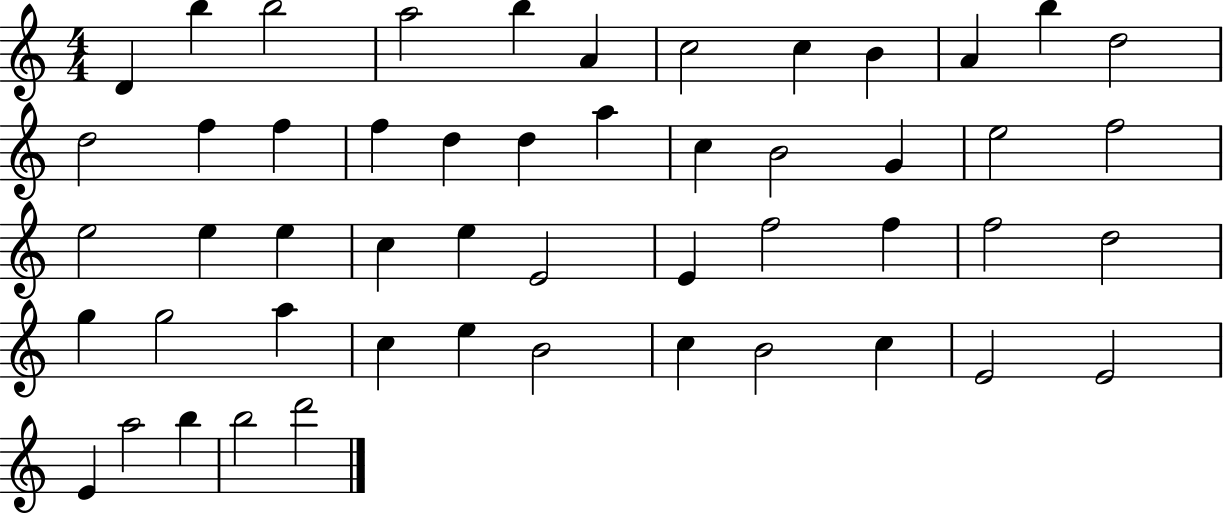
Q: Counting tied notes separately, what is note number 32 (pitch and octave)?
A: F5